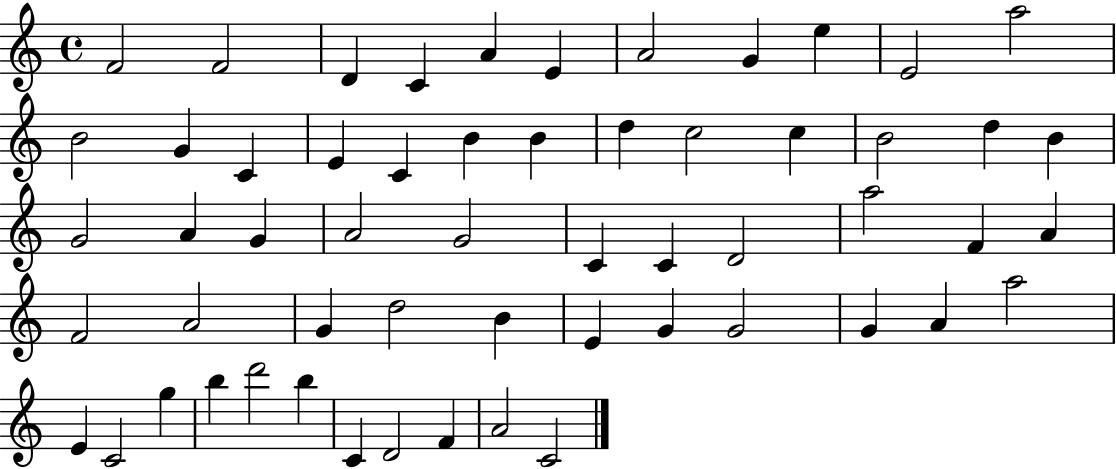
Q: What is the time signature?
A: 4/4